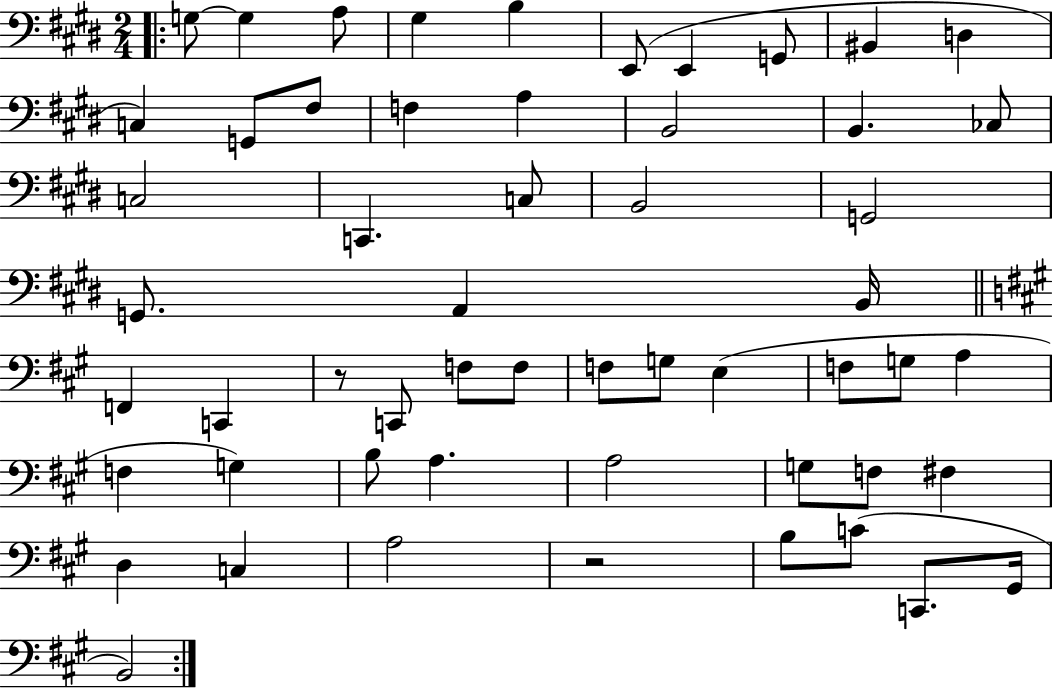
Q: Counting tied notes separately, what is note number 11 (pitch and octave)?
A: C3